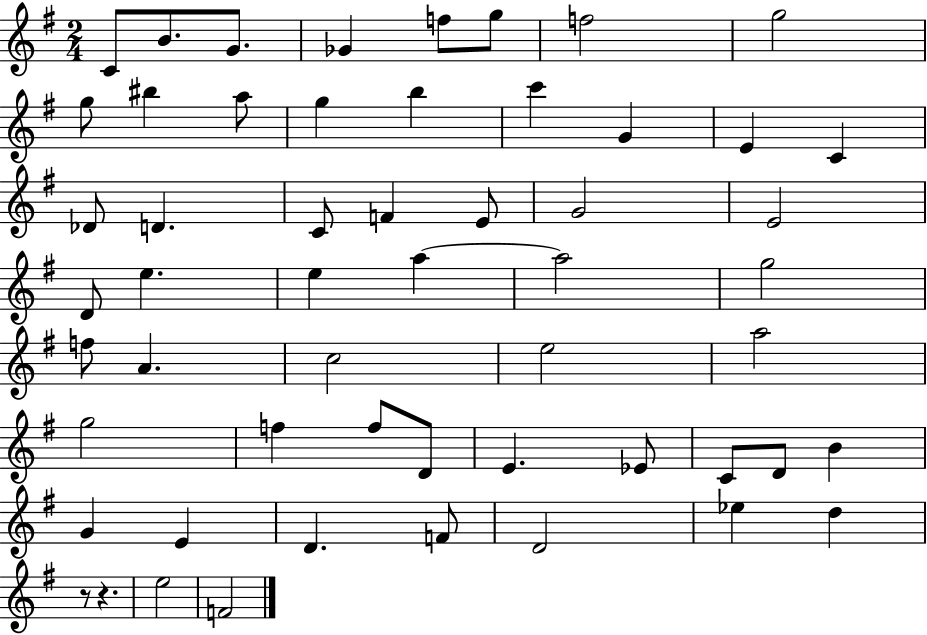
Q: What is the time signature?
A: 2/4